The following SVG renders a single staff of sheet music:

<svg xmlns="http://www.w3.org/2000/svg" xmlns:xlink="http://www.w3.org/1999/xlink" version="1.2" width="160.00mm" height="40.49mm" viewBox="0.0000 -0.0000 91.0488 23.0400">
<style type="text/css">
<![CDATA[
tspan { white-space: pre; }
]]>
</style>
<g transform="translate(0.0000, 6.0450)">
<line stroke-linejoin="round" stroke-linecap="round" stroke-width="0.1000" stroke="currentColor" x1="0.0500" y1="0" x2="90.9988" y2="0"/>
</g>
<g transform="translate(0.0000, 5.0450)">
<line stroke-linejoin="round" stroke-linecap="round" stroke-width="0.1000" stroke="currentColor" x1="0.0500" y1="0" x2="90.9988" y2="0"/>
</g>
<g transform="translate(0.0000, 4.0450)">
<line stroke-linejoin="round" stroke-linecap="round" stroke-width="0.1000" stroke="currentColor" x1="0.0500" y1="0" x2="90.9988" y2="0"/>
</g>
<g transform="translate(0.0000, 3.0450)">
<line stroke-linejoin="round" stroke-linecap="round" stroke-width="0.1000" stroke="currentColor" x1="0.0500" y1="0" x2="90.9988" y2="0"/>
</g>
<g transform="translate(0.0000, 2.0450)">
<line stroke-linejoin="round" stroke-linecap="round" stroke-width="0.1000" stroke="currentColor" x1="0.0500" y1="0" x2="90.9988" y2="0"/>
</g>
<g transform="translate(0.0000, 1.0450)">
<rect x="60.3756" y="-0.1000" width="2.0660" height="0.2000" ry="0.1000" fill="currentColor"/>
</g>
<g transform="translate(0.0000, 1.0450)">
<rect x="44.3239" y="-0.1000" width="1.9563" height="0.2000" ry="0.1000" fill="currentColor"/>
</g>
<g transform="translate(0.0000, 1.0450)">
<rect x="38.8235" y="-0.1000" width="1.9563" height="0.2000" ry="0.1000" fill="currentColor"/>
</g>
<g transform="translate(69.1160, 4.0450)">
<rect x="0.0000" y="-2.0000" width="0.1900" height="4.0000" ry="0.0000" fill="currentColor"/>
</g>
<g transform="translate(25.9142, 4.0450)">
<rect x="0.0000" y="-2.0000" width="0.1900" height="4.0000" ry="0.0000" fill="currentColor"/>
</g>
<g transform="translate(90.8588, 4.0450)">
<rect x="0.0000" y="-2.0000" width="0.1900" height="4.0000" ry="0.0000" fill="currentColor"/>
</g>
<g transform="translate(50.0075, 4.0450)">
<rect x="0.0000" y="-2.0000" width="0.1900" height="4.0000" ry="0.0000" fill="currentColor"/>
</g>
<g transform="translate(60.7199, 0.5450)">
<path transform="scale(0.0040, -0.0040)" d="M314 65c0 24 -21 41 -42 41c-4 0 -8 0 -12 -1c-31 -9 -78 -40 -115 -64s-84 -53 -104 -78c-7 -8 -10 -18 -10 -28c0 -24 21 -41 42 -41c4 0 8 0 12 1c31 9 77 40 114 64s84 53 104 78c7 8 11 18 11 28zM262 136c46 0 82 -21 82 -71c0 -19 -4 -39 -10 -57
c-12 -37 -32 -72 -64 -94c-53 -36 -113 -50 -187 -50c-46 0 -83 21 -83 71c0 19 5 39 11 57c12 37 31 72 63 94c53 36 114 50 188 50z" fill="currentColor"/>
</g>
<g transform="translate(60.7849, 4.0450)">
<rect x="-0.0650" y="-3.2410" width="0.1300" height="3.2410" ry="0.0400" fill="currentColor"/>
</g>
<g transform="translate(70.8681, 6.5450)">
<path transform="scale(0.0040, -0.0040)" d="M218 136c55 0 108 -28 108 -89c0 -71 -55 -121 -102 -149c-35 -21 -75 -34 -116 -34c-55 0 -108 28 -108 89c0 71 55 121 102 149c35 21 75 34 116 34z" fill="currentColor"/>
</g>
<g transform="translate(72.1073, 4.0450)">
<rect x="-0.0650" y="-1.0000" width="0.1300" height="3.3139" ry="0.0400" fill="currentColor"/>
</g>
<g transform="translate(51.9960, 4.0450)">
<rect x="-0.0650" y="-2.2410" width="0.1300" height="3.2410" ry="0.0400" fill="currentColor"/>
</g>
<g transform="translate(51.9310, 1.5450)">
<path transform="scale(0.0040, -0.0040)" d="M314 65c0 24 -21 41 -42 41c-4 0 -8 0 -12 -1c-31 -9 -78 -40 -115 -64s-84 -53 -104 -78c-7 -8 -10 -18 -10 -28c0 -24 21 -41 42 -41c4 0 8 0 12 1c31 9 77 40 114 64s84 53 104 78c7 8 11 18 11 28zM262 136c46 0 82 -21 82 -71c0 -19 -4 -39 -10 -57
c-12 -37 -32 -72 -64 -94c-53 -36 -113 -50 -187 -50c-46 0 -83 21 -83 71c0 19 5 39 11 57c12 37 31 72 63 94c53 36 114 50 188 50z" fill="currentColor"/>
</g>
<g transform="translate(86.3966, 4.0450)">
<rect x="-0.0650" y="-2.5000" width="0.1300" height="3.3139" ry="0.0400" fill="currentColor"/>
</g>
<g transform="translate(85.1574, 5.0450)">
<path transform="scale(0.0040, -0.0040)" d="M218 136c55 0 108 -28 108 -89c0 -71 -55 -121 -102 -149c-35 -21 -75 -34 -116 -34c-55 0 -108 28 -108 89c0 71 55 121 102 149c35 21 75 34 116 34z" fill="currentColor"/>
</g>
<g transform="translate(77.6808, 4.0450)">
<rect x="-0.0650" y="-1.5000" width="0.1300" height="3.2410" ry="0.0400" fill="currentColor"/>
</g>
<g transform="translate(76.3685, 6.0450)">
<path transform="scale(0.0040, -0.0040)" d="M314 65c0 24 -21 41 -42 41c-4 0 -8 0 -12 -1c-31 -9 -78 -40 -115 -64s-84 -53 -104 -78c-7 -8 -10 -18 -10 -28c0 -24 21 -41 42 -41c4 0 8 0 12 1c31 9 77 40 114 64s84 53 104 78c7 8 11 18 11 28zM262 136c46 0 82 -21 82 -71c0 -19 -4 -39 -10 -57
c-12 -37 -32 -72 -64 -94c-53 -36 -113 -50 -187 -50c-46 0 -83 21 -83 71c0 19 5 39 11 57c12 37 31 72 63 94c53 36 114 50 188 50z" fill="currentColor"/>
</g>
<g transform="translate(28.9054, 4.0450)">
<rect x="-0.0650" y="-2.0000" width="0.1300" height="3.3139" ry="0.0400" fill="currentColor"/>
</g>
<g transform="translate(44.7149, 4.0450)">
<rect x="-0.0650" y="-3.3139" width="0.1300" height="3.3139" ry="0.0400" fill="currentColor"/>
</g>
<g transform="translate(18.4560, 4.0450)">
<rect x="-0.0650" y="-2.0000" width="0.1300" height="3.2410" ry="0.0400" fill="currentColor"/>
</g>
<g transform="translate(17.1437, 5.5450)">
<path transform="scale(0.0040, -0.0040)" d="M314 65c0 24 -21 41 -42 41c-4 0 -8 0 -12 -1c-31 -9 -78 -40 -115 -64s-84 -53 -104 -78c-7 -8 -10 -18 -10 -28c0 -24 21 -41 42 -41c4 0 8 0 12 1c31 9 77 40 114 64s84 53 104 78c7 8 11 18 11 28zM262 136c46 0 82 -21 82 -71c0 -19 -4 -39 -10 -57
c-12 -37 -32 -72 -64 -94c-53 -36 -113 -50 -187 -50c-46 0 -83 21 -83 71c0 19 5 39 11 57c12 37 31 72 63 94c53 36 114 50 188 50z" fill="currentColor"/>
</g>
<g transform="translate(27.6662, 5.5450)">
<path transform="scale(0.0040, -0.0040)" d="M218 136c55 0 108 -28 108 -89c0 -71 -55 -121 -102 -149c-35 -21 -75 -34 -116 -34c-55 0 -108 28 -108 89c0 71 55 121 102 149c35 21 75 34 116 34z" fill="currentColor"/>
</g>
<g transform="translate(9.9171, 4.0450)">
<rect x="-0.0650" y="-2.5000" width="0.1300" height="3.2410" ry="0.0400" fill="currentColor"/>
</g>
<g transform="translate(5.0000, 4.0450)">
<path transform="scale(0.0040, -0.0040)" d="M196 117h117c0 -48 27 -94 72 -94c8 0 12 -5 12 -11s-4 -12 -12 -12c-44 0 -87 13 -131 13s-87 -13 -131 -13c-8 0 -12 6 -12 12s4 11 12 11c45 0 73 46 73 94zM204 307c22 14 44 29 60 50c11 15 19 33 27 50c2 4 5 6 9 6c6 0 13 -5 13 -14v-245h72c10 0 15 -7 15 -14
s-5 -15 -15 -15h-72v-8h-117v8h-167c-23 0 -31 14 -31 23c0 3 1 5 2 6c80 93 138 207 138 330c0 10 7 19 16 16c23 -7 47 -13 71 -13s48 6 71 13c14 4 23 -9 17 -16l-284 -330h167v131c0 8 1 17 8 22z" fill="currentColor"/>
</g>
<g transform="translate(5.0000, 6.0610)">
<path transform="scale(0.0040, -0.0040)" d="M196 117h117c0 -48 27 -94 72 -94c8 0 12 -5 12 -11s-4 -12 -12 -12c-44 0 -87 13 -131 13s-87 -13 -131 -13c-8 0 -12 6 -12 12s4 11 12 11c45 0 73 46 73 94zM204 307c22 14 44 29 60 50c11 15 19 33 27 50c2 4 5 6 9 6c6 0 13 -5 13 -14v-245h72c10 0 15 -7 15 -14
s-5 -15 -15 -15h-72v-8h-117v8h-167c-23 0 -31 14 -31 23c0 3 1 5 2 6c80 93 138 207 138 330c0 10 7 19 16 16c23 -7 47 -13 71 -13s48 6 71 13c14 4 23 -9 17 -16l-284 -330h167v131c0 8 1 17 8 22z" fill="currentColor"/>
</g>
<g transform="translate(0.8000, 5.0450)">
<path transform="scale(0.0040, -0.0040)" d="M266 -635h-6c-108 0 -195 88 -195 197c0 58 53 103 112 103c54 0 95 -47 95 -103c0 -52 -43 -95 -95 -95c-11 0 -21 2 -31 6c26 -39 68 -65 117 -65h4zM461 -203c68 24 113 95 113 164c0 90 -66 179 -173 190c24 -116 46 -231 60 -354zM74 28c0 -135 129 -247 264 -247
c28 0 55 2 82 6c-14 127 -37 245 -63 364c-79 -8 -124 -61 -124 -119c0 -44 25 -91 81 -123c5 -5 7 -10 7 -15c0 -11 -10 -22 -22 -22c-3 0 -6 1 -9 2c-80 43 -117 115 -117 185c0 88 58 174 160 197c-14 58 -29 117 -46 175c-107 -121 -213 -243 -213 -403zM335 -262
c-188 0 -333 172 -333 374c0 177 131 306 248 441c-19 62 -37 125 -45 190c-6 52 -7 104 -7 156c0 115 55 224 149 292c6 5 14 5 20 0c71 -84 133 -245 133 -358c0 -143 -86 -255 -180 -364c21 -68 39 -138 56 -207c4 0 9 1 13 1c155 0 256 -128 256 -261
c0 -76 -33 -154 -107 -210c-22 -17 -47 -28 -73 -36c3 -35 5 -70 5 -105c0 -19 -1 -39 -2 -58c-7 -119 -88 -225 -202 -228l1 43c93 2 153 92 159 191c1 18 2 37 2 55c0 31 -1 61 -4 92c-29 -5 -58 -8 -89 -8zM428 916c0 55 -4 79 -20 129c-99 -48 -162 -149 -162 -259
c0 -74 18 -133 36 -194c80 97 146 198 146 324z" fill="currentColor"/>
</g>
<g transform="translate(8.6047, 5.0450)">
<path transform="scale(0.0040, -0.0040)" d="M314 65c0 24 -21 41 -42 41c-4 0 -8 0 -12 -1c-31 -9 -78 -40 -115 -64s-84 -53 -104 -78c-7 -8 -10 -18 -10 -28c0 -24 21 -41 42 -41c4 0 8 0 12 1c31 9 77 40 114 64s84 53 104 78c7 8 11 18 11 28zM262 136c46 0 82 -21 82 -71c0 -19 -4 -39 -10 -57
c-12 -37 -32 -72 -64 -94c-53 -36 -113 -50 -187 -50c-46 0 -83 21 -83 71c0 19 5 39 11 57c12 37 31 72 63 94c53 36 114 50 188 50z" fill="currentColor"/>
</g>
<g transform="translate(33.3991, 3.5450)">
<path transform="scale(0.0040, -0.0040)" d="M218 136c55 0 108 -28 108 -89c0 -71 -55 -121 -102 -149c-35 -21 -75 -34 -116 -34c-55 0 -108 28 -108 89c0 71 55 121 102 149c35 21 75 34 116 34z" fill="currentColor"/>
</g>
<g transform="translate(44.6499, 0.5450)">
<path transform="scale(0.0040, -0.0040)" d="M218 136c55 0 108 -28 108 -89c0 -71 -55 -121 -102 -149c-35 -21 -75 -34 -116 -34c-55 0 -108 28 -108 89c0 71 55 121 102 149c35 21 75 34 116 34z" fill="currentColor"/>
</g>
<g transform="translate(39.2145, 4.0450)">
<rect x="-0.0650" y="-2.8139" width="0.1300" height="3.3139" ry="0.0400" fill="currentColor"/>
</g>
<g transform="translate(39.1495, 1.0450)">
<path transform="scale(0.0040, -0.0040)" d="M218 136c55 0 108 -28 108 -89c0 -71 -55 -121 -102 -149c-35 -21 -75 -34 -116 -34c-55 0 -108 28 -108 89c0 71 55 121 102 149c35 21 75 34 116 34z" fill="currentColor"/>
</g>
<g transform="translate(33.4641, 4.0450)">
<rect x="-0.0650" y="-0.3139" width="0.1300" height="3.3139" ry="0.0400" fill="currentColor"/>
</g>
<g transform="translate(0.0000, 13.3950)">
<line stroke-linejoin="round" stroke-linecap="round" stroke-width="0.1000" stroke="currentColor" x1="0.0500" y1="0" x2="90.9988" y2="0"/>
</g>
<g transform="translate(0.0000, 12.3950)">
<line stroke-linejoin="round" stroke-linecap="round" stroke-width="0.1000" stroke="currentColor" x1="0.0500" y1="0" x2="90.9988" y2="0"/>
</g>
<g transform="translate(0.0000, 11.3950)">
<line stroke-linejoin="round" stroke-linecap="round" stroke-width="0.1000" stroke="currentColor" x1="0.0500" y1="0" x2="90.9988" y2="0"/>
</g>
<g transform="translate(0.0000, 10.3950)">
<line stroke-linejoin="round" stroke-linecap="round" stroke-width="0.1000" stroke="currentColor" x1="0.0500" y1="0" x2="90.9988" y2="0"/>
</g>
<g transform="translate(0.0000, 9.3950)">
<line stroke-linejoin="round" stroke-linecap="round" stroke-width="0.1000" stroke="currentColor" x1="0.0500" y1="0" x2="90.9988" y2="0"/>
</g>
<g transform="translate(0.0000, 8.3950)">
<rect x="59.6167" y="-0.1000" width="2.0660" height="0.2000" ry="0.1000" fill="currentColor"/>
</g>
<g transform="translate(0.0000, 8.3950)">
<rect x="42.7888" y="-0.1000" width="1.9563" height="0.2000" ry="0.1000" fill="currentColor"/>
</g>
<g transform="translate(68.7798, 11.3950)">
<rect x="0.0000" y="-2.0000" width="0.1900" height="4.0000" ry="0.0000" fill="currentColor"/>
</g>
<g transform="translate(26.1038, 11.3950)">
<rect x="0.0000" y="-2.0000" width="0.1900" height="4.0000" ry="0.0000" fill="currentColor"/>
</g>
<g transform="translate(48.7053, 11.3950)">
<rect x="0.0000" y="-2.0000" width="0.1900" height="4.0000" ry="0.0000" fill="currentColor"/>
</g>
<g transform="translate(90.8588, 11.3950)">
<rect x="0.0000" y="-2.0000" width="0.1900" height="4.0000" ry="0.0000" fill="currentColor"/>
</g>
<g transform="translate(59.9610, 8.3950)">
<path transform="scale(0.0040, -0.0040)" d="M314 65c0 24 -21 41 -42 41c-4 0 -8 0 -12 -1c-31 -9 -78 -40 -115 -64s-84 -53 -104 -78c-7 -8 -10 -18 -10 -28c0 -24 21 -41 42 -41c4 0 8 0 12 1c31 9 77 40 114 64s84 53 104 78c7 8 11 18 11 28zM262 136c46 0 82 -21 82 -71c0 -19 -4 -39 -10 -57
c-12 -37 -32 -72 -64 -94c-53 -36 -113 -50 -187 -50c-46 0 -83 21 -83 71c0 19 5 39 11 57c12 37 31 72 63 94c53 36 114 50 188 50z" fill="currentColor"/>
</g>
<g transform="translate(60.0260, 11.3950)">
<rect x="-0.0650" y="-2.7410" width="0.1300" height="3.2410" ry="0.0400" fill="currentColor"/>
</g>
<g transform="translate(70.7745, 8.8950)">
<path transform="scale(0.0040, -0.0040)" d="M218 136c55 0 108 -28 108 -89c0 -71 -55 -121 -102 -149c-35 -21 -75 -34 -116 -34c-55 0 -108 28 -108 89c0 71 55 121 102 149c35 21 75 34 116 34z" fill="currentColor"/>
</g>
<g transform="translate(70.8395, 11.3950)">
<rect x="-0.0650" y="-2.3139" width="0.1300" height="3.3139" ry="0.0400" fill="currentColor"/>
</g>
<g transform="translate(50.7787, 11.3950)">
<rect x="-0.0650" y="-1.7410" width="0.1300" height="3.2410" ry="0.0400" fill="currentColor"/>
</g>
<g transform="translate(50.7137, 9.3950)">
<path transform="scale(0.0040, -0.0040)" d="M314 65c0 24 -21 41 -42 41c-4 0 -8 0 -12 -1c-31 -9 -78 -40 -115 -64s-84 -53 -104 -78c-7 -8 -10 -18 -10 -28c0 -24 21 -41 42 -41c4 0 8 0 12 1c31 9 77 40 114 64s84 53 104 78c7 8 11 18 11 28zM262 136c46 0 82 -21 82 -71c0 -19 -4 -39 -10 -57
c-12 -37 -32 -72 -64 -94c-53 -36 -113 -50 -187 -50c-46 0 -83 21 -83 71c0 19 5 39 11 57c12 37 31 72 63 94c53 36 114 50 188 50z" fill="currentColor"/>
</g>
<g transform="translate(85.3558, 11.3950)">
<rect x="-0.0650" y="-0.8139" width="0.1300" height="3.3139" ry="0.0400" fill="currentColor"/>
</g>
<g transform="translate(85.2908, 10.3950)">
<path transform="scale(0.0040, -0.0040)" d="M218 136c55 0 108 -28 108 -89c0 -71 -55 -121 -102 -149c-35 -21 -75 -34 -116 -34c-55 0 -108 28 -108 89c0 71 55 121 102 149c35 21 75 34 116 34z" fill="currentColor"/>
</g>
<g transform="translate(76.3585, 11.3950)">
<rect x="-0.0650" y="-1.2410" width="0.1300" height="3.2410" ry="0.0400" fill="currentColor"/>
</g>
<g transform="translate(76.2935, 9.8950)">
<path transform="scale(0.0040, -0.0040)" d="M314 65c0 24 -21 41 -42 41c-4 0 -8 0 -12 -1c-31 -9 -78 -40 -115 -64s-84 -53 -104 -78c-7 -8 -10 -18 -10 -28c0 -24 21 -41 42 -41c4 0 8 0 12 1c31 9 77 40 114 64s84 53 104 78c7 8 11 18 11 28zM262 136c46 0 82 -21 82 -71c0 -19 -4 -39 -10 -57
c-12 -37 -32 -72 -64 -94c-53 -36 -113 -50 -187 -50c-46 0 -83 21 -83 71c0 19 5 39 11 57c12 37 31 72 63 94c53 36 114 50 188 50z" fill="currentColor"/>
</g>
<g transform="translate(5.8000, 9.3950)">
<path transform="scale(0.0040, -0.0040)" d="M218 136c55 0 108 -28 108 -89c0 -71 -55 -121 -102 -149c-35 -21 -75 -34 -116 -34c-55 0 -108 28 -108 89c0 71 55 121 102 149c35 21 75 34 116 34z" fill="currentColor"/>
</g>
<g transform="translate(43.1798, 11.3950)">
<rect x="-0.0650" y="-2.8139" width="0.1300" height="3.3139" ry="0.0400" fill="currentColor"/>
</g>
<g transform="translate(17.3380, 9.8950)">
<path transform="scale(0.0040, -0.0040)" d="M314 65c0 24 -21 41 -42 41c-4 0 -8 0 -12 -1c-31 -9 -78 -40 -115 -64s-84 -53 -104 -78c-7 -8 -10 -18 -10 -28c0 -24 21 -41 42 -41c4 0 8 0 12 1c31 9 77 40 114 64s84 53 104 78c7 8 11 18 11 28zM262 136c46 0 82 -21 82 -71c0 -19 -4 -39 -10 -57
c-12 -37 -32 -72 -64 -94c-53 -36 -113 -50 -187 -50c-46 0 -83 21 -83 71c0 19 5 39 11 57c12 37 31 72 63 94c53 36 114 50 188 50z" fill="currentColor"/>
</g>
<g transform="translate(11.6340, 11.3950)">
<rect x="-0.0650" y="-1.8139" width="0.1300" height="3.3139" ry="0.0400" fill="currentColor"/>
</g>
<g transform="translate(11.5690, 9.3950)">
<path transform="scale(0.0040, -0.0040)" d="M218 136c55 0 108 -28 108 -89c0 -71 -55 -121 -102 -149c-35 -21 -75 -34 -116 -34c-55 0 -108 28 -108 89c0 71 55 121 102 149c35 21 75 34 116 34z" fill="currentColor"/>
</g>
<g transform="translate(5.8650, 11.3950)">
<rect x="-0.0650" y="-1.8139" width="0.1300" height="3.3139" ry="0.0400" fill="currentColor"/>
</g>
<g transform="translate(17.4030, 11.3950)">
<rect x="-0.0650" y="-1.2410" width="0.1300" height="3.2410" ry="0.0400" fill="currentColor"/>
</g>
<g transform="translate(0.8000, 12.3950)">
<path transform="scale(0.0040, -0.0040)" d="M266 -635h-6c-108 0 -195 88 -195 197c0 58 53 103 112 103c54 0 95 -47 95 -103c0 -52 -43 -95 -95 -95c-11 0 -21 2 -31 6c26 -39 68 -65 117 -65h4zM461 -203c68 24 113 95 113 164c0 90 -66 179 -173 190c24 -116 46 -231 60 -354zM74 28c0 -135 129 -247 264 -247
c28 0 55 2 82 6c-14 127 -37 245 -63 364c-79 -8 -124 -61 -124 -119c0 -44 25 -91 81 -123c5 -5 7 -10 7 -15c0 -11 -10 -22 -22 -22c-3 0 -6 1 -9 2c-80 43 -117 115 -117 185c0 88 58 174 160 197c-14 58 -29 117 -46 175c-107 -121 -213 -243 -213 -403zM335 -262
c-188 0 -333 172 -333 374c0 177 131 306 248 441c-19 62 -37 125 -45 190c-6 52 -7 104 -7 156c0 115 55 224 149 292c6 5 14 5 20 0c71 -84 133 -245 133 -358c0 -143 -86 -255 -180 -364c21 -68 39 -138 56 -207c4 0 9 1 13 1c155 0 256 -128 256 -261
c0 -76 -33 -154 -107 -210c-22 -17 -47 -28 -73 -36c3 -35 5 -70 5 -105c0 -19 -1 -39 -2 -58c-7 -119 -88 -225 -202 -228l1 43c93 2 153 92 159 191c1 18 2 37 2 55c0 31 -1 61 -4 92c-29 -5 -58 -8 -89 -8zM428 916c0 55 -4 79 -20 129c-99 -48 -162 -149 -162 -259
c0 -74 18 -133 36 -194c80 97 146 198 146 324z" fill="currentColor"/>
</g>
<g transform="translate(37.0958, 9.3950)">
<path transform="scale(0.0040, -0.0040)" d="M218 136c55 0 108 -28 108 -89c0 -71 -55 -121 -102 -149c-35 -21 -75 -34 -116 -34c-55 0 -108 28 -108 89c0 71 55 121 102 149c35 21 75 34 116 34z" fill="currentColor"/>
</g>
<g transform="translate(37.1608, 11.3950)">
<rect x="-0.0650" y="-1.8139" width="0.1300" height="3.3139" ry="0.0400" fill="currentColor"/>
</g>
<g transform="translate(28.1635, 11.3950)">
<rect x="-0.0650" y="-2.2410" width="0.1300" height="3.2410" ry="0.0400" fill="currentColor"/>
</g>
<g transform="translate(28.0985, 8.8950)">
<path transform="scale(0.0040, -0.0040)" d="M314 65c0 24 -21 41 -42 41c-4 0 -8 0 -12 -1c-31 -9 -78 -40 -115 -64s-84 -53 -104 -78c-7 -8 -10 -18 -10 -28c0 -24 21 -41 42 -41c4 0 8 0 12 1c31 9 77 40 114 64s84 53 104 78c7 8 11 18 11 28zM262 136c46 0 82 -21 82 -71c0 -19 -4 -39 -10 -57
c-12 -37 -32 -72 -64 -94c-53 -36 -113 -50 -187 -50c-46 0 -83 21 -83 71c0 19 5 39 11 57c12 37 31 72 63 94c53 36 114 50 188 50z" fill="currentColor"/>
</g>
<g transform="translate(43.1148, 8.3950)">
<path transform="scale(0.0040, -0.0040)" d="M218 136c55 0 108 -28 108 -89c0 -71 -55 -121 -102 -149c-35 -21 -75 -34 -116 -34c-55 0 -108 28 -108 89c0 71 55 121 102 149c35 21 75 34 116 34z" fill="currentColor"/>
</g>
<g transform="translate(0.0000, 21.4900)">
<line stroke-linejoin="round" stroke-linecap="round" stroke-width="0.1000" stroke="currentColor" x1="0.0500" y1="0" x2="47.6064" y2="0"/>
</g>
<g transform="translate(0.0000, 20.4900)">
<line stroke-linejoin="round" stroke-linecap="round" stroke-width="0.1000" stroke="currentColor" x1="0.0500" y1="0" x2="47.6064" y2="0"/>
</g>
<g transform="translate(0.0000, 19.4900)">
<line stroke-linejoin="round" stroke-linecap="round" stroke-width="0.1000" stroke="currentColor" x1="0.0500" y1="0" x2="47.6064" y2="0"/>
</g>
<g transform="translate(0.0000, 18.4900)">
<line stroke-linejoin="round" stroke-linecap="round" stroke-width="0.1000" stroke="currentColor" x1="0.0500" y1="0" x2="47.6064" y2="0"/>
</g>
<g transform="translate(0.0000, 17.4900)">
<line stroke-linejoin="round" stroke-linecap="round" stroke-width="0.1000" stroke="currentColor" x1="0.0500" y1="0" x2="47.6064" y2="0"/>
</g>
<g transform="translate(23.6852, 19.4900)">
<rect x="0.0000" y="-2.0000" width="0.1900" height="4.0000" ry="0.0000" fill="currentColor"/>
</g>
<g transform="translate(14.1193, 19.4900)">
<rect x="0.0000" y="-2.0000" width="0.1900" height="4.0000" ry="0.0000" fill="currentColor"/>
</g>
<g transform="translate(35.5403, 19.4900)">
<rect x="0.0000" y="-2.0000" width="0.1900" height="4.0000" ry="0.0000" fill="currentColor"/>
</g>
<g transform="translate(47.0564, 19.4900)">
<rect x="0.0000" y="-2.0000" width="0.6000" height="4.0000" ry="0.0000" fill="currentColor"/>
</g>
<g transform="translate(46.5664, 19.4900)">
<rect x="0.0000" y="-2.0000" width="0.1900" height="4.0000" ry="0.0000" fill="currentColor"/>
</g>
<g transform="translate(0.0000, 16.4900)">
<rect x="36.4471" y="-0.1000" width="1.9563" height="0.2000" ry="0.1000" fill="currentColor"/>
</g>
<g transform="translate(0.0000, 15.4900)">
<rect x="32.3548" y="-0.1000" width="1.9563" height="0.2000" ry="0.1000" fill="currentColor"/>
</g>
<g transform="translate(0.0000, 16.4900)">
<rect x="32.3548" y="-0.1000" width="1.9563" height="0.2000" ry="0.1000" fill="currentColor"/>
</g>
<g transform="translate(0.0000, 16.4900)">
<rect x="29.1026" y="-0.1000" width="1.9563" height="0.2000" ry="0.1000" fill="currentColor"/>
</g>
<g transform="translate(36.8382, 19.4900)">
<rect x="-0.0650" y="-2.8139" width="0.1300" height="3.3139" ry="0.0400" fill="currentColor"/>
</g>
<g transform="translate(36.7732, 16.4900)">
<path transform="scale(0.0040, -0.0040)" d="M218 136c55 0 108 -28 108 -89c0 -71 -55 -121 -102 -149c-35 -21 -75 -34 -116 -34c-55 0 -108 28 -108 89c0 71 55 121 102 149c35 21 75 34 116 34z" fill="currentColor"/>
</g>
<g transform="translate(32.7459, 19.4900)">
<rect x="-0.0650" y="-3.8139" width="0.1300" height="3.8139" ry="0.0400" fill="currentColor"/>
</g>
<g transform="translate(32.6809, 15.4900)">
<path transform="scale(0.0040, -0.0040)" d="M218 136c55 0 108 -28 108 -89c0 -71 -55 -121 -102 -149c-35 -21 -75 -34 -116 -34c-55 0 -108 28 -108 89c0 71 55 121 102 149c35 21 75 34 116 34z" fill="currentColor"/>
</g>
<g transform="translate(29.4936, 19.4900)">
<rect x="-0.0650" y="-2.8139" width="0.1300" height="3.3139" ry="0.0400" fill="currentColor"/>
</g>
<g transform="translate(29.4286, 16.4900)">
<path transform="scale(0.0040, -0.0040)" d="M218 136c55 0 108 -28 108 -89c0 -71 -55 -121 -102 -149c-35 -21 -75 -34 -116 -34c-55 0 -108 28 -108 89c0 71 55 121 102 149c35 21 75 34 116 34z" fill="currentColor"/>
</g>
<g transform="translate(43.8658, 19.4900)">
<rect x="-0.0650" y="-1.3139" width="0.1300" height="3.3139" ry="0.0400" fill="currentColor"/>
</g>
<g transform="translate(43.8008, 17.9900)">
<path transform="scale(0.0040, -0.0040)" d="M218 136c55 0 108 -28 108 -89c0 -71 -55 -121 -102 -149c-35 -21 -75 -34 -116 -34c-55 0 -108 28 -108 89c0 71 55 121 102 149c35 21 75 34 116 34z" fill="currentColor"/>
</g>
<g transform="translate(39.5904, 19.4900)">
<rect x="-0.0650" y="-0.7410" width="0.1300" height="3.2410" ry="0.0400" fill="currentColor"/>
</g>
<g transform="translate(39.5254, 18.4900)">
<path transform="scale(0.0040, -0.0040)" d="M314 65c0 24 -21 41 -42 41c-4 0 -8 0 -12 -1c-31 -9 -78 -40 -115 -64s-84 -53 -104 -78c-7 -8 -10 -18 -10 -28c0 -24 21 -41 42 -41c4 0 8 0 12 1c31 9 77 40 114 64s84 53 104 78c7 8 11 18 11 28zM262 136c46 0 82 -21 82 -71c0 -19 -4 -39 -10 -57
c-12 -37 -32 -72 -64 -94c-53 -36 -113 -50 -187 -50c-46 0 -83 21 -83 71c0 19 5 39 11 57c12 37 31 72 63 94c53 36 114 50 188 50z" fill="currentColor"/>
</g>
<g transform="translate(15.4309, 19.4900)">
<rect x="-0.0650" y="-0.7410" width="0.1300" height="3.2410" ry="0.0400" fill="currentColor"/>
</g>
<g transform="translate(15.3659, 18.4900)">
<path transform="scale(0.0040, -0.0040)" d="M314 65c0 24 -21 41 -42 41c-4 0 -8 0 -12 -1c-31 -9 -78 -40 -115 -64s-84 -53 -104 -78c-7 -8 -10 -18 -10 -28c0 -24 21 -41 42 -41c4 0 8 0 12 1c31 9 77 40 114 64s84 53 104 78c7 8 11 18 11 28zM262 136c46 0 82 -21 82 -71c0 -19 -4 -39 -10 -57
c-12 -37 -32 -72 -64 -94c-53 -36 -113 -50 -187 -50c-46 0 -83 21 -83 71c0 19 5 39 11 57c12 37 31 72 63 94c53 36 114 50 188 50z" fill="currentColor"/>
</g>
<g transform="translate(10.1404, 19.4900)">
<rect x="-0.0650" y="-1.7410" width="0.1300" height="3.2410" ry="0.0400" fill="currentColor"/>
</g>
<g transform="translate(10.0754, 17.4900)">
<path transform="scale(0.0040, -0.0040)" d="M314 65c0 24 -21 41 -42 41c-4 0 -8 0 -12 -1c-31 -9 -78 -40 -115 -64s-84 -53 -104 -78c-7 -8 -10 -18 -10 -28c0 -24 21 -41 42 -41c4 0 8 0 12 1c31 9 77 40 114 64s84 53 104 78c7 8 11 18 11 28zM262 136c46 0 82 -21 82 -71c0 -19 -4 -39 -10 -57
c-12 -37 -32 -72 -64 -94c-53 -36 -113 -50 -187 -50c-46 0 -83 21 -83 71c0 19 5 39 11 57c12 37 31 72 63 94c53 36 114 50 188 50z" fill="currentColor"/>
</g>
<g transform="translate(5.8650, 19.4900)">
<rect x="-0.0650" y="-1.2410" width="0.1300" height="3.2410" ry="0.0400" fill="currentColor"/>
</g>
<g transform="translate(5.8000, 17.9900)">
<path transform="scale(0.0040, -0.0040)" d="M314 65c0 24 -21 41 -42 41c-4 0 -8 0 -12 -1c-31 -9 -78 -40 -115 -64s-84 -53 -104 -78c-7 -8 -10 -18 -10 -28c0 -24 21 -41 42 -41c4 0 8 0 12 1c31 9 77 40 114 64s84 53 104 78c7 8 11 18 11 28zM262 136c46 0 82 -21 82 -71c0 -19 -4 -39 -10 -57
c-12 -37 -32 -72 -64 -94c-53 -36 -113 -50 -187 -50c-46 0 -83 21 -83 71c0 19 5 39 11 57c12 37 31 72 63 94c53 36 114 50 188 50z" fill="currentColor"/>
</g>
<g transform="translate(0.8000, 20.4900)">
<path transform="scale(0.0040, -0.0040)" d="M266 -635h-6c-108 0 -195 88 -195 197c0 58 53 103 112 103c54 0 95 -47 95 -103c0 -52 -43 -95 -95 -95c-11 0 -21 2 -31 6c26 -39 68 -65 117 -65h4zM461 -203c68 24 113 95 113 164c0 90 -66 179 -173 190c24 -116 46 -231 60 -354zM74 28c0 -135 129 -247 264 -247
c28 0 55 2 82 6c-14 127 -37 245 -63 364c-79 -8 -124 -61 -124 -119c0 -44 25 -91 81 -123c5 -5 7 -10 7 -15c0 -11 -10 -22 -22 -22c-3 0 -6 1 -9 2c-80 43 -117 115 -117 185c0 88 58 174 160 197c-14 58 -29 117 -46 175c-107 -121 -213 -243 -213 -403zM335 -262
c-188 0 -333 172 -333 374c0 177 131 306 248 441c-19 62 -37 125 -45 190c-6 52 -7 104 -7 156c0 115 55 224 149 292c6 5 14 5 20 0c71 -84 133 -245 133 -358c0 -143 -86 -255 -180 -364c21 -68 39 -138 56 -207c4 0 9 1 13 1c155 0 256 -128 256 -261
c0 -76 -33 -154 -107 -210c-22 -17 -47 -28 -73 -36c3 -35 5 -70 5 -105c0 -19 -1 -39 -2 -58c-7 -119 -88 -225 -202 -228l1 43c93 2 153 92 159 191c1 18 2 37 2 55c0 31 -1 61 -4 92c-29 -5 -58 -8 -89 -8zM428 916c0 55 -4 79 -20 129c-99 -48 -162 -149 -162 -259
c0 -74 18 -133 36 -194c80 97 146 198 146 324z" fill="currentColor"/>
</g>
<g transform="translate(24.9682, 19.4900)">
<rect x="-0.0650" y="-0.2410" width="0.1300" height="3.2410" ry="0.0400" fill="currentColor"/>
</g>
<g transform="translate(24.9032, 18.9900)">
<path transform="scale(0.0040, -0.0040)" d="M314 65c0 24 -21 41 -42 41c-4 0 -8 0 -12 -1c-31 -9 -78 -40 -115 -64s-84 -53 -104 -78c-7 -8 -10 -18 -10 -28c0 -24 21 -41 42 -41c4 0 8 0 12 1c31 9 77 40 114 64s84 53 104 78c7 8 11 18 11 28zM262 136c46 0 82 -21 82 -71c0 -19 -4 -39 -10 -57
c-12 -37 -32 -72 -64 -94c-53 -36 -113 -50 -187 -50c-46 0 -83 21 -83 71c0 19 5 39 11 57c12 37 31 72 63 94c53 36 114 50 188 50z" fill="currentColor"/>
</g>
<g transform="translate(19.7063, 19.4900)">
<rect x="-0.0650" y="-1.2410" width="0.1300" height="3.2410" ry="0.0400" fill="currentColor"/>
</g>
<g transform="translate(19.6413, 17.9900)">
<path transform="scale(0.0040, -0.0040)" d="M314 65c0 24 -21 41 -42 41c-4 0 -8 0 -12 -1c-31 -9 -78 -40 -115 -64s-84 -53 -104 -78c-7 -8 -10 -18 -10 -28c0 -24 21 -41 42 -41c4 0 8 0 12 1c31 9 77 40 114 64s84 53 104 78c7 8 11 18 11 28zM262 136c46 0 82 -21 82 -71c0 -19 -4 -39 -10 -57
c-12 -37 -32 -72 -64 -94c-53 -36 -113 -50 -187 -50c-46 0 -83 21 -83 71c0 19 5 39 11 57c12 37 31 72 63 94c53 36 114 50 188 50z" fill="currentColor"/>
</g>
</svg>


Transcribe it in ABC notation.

X:1
T:
M:4/4
L:1/8
K:C
G4 F4 | F2 c2 a2 b2 | g4 b4 | D2 E4 G2 |
f2 f2 e4 | g4 f2 a2 | f4 a4 | g2 e4 d2 |
e4 f4 | d4 e4 | c4 a2 c'2 | a2 d4 e2 |]